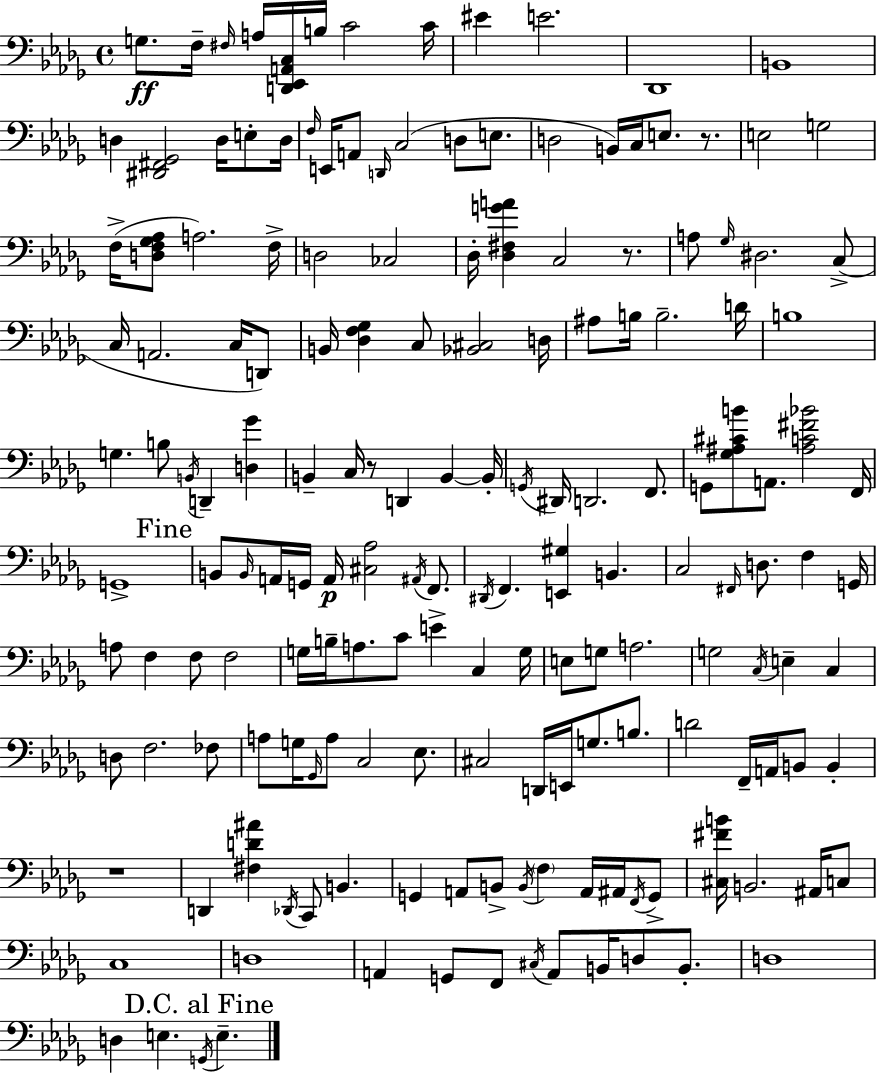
{
  \clef bass
  \time 4/4
  \defaultTimeSignature
  \key bes \minor
  g8.\ff f16-- \grace { fis16 } a16 <d, ees, a, c>16 b16 c'2 c'16 | eis'4 e'2. | des,1 | b,1 | \break d4 <dis, fis, ges,>2 d16 e8-. d16 | \grace { f16 } e,16 a,8 \grace { d,16 }( c2 d8 e8. | d2 b,16) c16 e8. r8. | e2 g2 | \break f16->( <d f ges aes>8 a2.) f16-> | d2 ces2 | des16-. <des fis g' a'>4 c2 r8. | a8 \grace { ges16 } dis2. c8->( | \break c16 a,2. c16 d,8) | b,16 <des f ges>4 c8 <bes, cis>2 d16 | ais8 b16 b2.-- d'16 | b1 | \break g4. b8 \acciaccatura { b,16 } d,4-- <d ges'>4 | b,4-- c16 r8 d,4 b,4~ b,16-. | \acciaccatura { g,16 } dis,16 d,2. f,8. | g,8 <ges ais cis' b'>8 a,8. <ais c' fis' bes'>2 f,16 | \break g,1-> | \once \override Score.RehearsalMark.break-visibility = #begin-of-line-invisible \once \override Score.RehearsalMark.self-alignment-X = #RIGHT \mark "Fine" b,8 \grace { b,16 } a,16 g,16 a,16\p <cis aes>2 \acciaccatura { ais,16 } f,8. | \acciaccatura { dis,16 } f,4. <e, gis>4 b,4. | c2 \grace { fis,16 } d8. f4 g,16 | \break a8 f4 f8 f2 | g16 b16-- a8. c'8 e'4-> c4 g16 | e8 g8 a2. | g2 \acciaccatura { c16 } e4-- c4 | \break d8 f2. fes8 | a8 g16 \grace { ges,16 } a8 c2 ees8. | cis2 d,16 e,16 g8. b8. | d'2 f,16-- a,16 b,8 b,4-. | \break r1 | d,4 <fis d' ais'>4 \acciaccatura { des,16 } c,8 b,4. | g,4 a,8 b,8-> \acciaccatura { b,16 } \parenthesize f4 a,16 ais,16 \acciaccatura { f,16 } g,8-> | <cis fis' b'>16 b,2. ais,16 c8 | \break c1 | d1 | a,4 g,8 f,8 \acciaccatura { cis16 } a,8 b,16 d8 b,8.-. | d1 | \break d4 e4. \acciaccatura { g,16 } e4.-- | \once \override Score.RehearsalMark.break-visibility = #begin-of-line-invisible \once \override Score.RehearsalMark.self-alignment-X = #RIGHT \mark "D.C. al Fine" \bar "|."
}